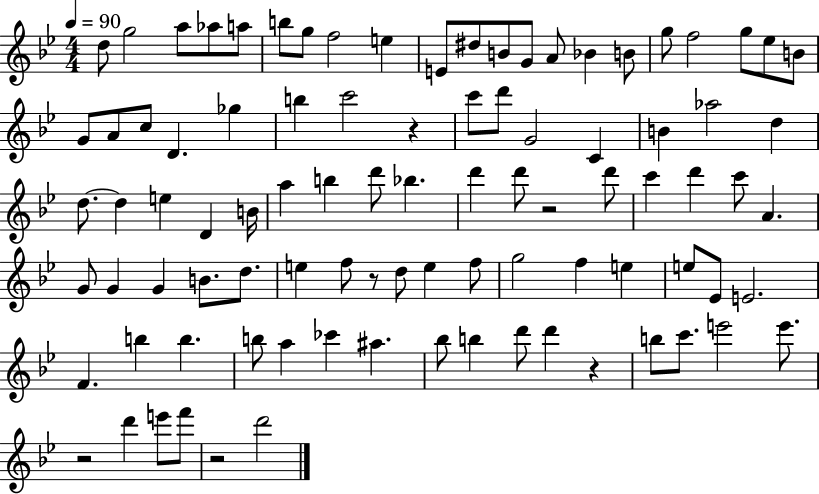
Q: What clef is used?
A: treble